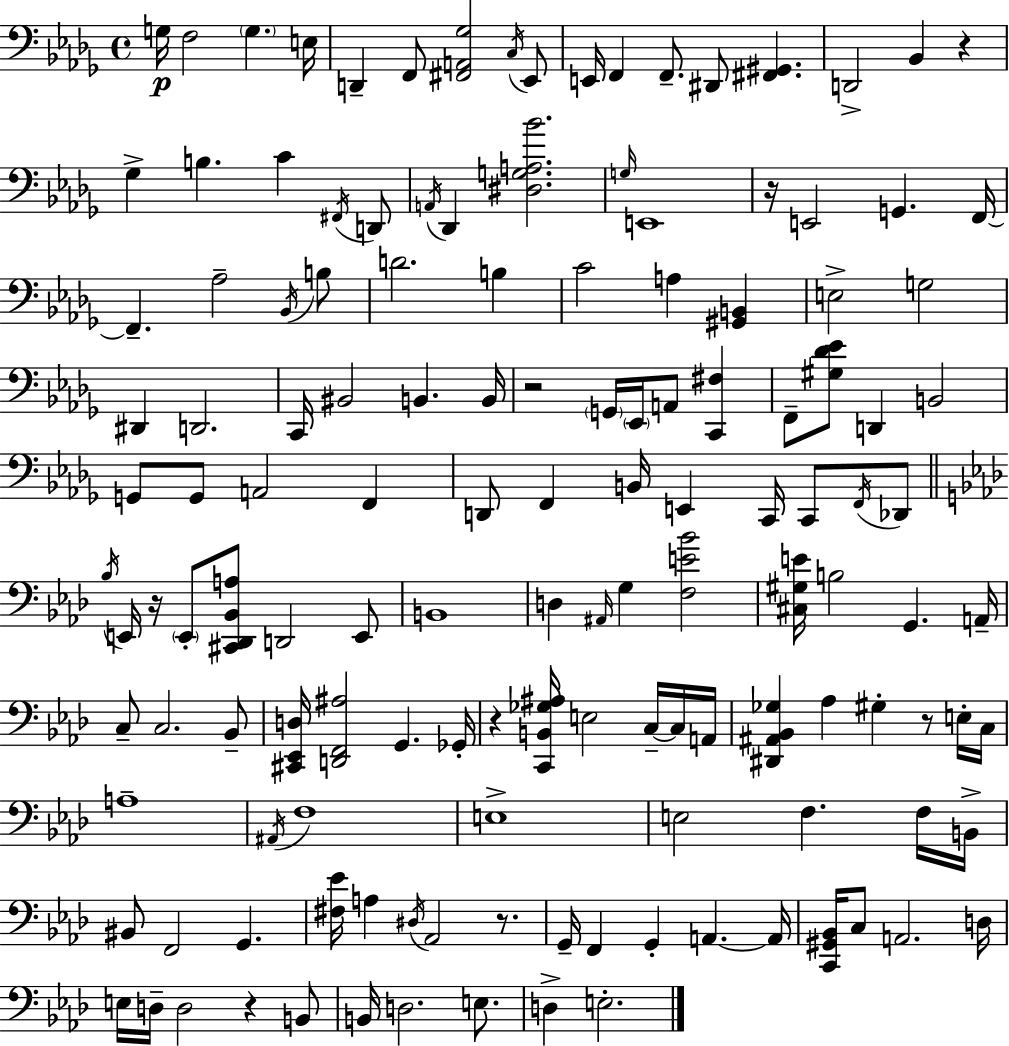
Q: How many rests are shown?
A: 8